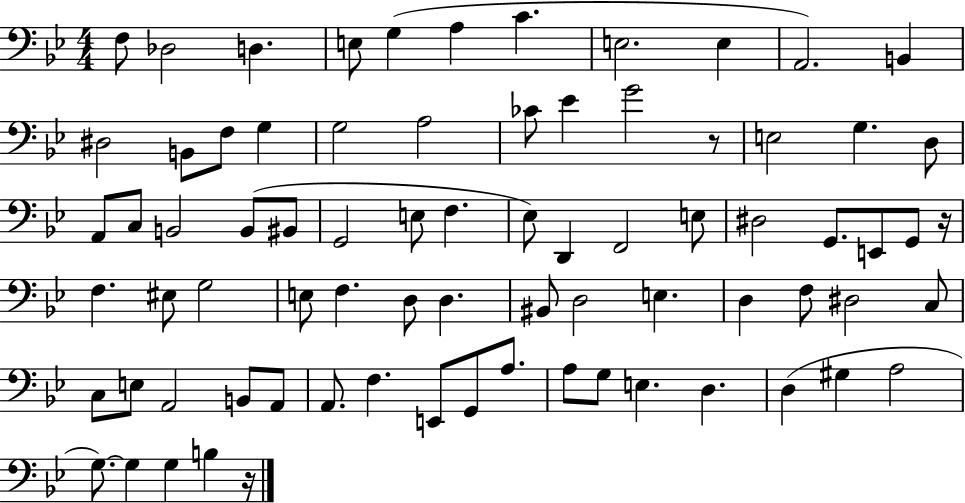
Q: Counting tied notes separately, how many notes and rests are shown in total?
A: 77